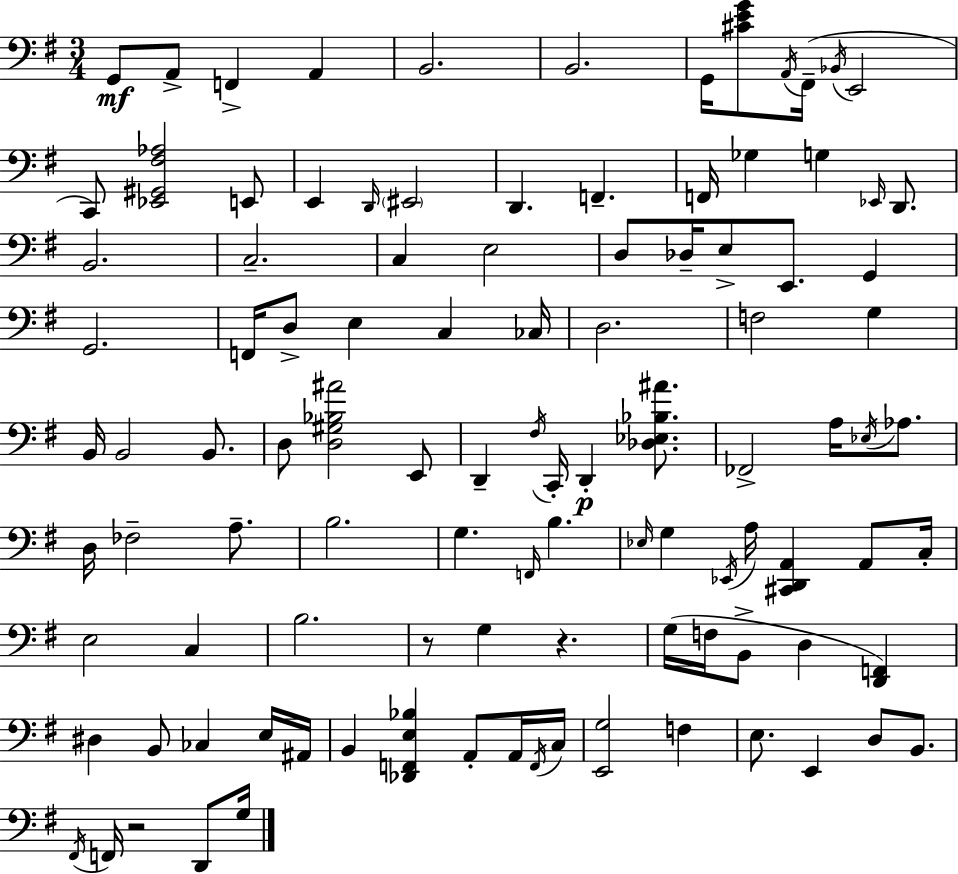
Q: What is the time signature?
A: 3/4